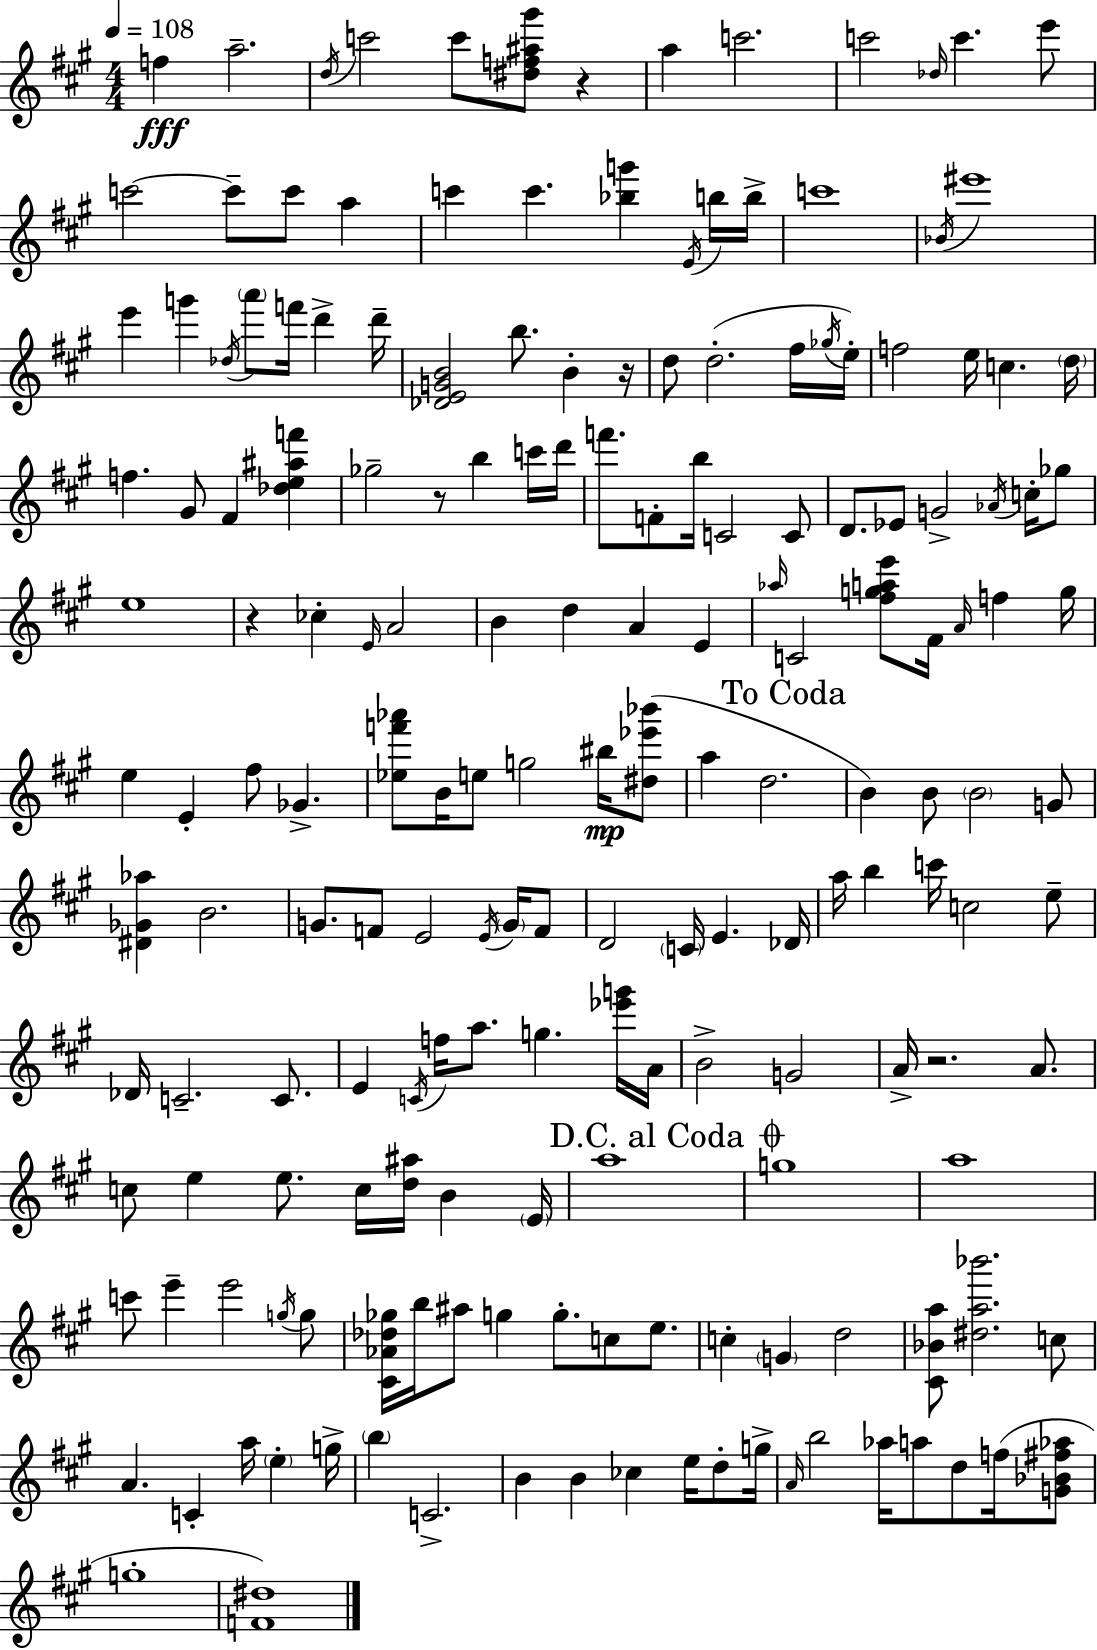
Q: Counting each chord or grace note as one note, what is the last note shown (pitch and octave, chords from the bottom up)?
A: [F4,D#5]